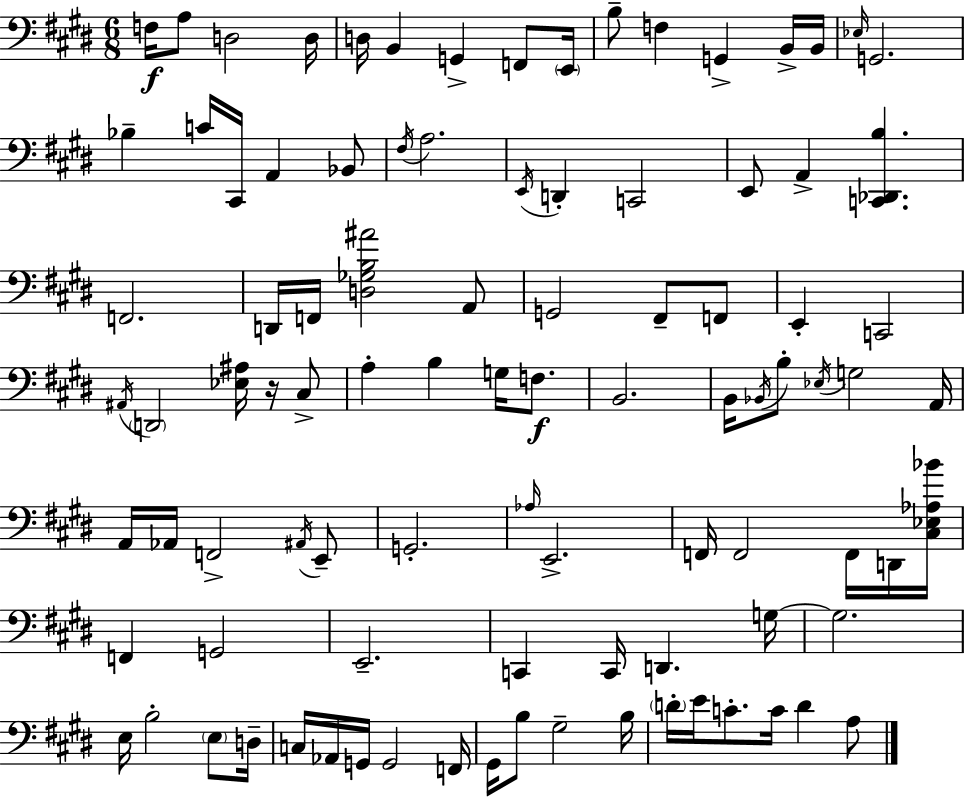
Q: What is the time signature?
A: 6/8